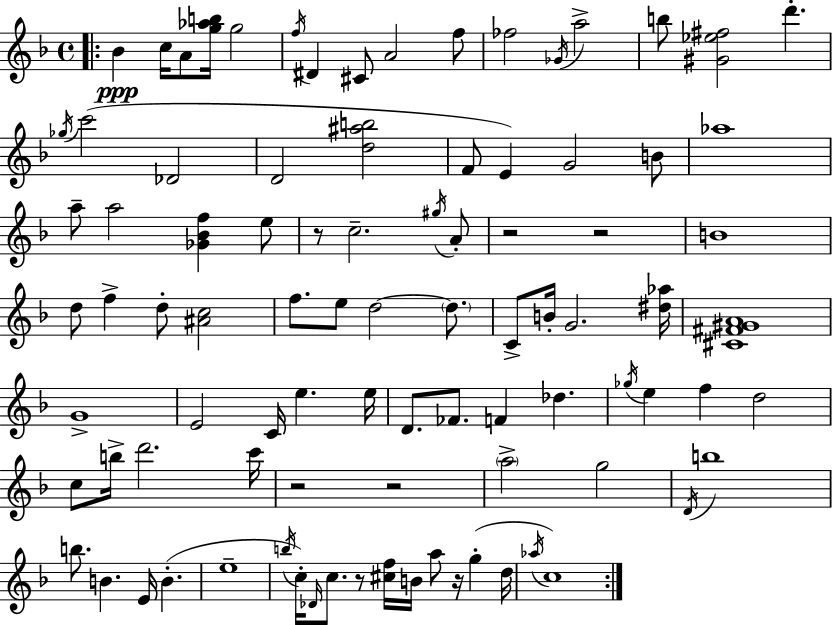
Bb4/q C5/s A4/e [G5,Ab5,B5]/s G5/h {F5/s} D#4/q C#4/e A4/h F5/e Fb5/h {Gb4/s} A5/h B5/e [G#4,Eb5,F#5]/h D6/q. {Gb5/s} C6/h Db4/h D4/h [D5,A#5,B5]/h F4/e E4/q G4/h B4/e Ab5/w A5/e A5/h [Gb4,Bb4,F5]/q E5/e R/e C5/h. {G#5/s} A4/e R/h R/h B4/w D5/e F5/q D5/e [A#4,C5]/h F5/e. E5/e D5/h D5/e. C4/e B4/s G4/h. [D#5,Ab5]/s [C#4,F#4,G#4,A4]/w G4/w E4/h C4/s E5/q. E5/s D4/e. Fb4/e. F4/q Db5/q. {Gb5/s} E5/q F5/q D5/h C5/e B5/s D6/h. C6/s R/h R/h A5/h G5/h {D4/s} B5/w B5/e. B4/q. E4/s B4/q. E5/w {B5/s} C5/s {Db4/s} C5/e. R/e [C#5,F5]/s B4/s A5/e R/s G5/q D5/s {Ab5/s} C5/w